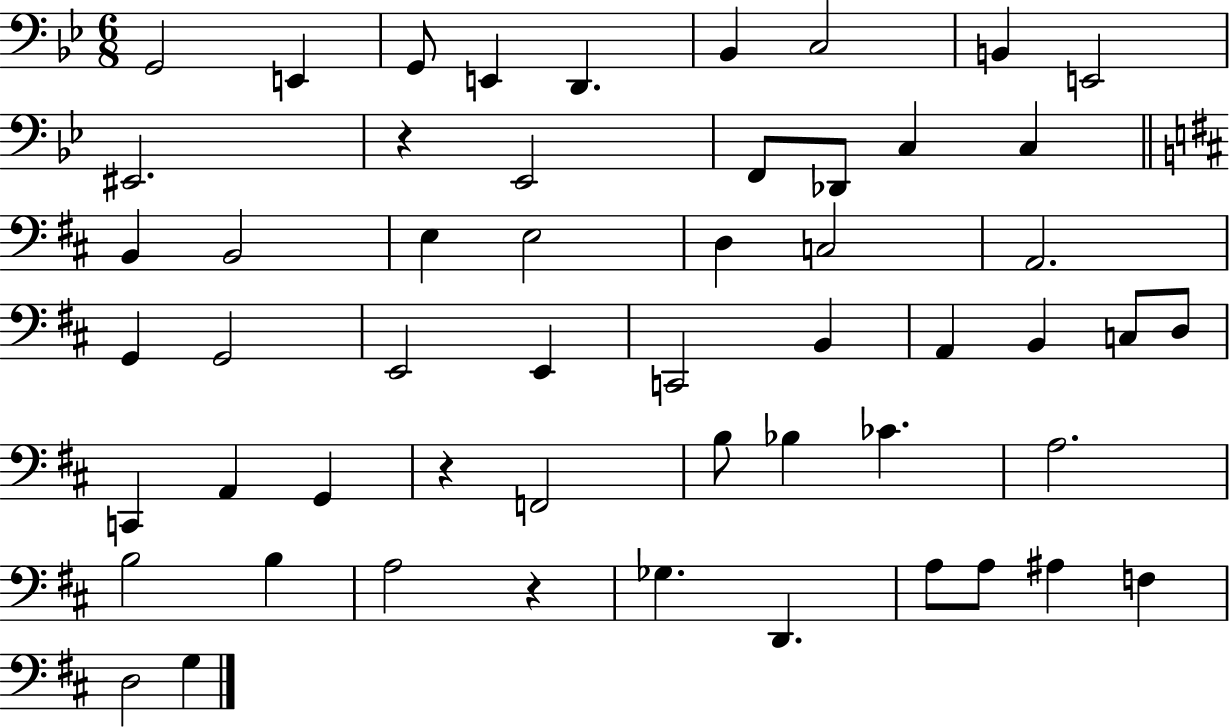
G2/h E2/q G2/e E2/q D2/q. Bb2/q C3/h B2/q E2/h E#2/h. R/q Eb2/h F2/e Db2/e C3/q C3/q B2/q B2/h E3/q E3/h D3/q C3/h A2/h. G2/q G2/h E2/h E2/q C2/h B2/q A2/q B2/q C3/e D3/e C2/q A2/q G2/q R/q F2/h B3/e Bb3/q Cb4/q. A3/h. B3/h B3/q A3/h R/q Gb3/q. D2/q. A3/e A3/e A#3/q F3/q D3/h G3/q